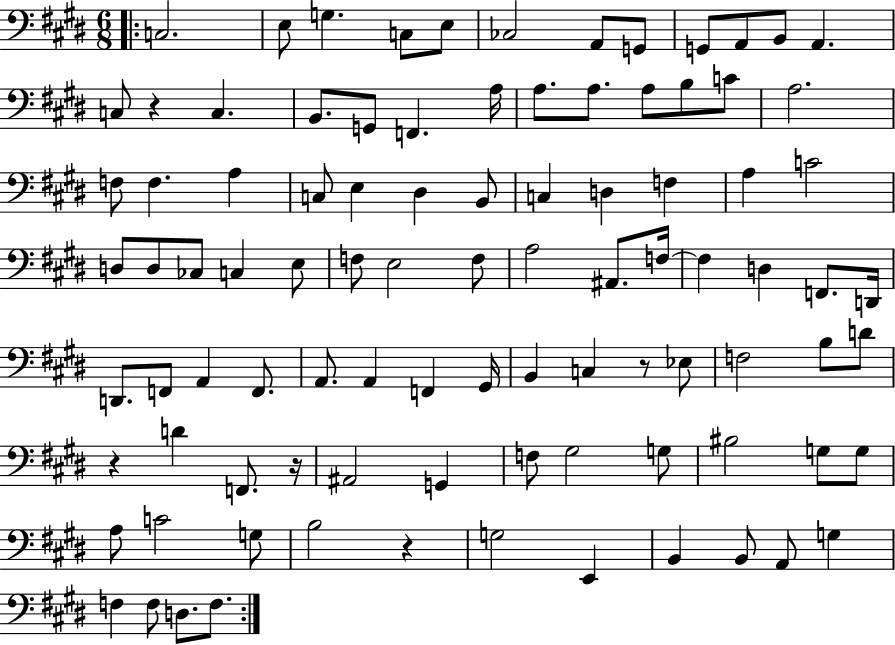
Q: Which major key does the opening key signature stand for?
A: E major